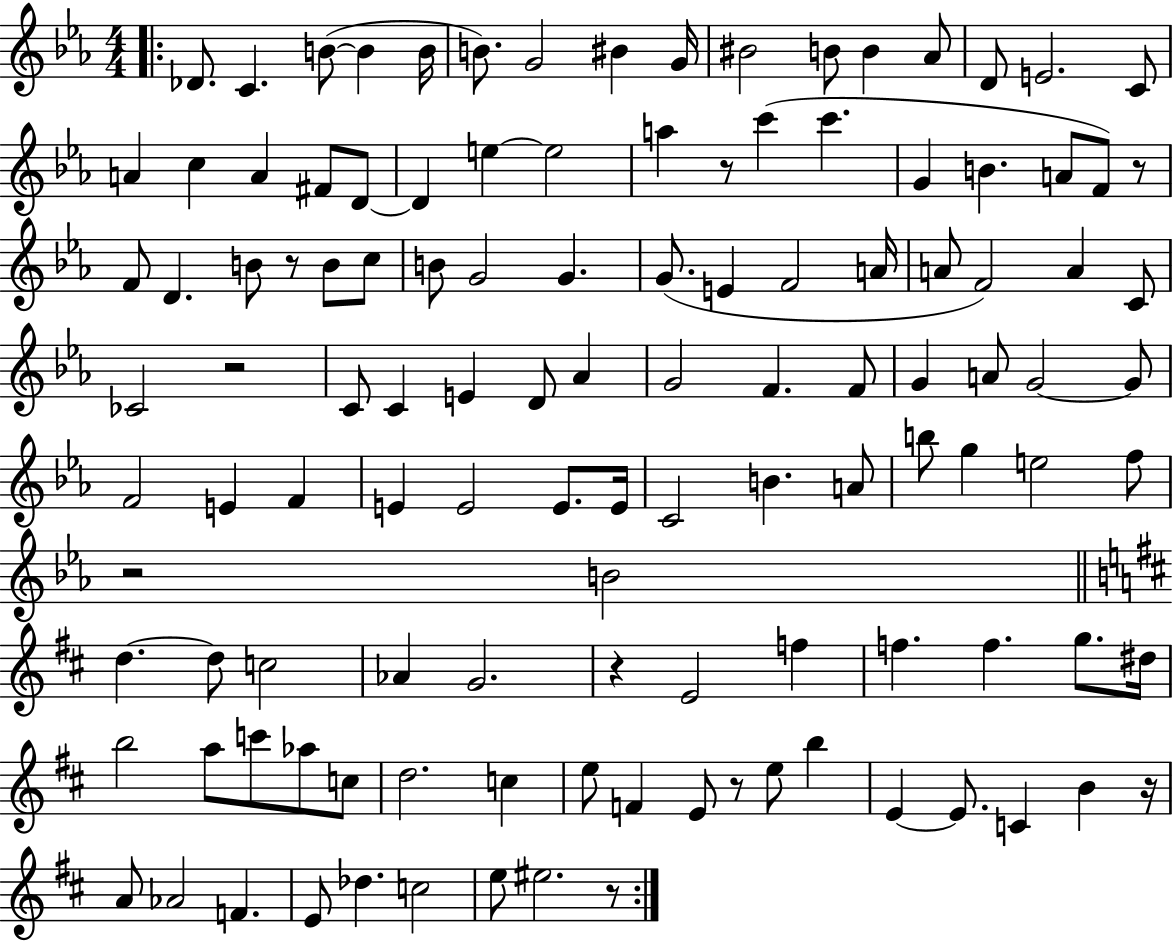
{
  \clef treble
  \numericTimeSignature
  \time 4/4
  \key ees \major
  \repeat volta 2 { \bar ".|:" des'8. c'4. b'8~( b'4 b'16 | b'8.) g'2 bis'4 g'16 | bis'2 b'8 b'4 aes'8 | d'8 e'2. c'8 | \break a'4 c''4 a'4 fis'8 d'8~ | d'4 e''4~ e''2 | a''4 r8 c'''4( c'''4. | g'4 b'4. a'8 f'8) r8 | \break f'8 d'4. b'8 r8 b'8 c''8 | b'8 g'2 g'4. | g'8.( e'4 f'2 a'16 | a'8 f'2) a'4 c'8 | \break ces'2 r2 | c'8 c'4 e'4 d'8 aes'4 | g'2 f'4. f'8 | g'4 a'8 g'2~ g'8 | \break f'2 e'4 f'4 | e'4 e'2 e'8. e'16 | c'2 b'4. a'8 | b''8 g''4 e''2 f''8 | \break r2 b'2 | \bar "||" \break \key b \minor d''4.~ d''8 c''2 | aes'4 g'2. | r4 e'2 f''4 | f''4. f''4. g''8. dis''16 | \break b''2 a''8 c'''8 aes''8 c''8 | d''2. c''4 | e''8 f'4 e'8 r8 e''8 b''4 | e'4~ e'8. c'4 b'4 r16 | \break a'8 aes'2 f'4. | e'8 des''4. c''2 | e''8 eis''2. r8 | }
}